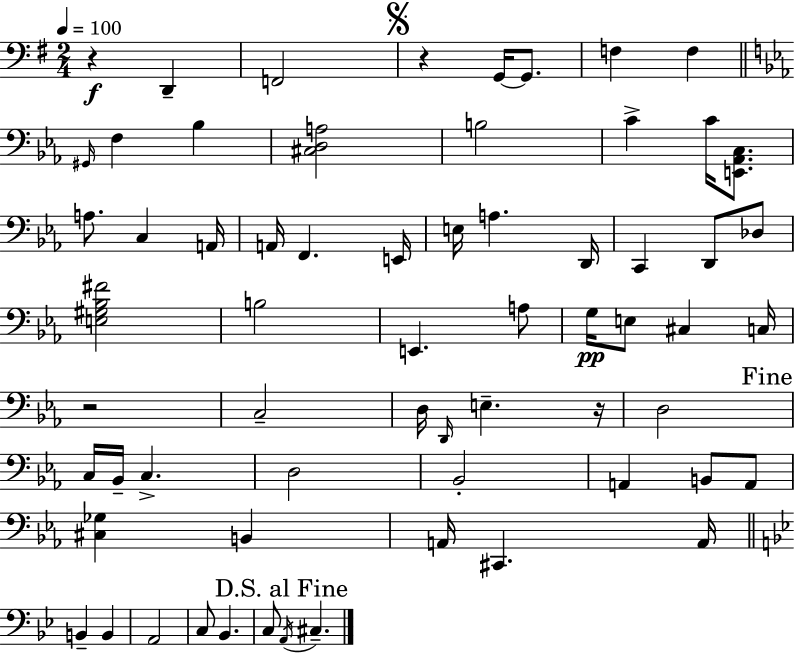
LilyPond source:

{
  \clef bass
  \numericTimeSignature
  \time 2/4
  \key e \minor
  \tempo 4 = 100
  r4\f d,4-- | f,2 | \mark \markup { \musicglyph "scripts.segno" } r4 g,16~ g,8. | f4 f4 | \break \bar "||" \break \key c \minor \grace { gis,16 } f4 bes4 | <cis d a>2 | b2 | c'4-> c'16 <e, aes, c>8. | \break a8. c4 a,16 | a,16 f,4. e,16 | e16 a4. d,16 | c,4 d,8 des8 | \break <e gis bes fis'>2 | b2 | e,4. a8 | g16\pp e8 cis4 c16 | \break r2 | c2-- | d16 \grace { d,16 } e4.-- r16 | d2 | \break \once \override Score.RehearsalMark.break-visibility = #begin-of-line-invisible \once \override Score.RehearsalMark.self-alignment-X = #RIGHT \mark "Fine" c16 bes,16-- c4.-> | d2 | bes,2-. | a,4 b,8 a,8 | \break <cis ges>4 b,4 | a,16 cis,4. a,16 | \bar "||" \break \key bes \major b,4-- b,4 | a,2 | c8 bes,4. | c8 \acciaccatura { a,16 } cis4.-- | \break \once \override Score.RehearsalMark.break-visibility = #begin-of-line-invisible \once \override Score.RehearsalMark.self-alignment-X = #RIGHT \mark "D.S. al Fine" \bar "|."
}